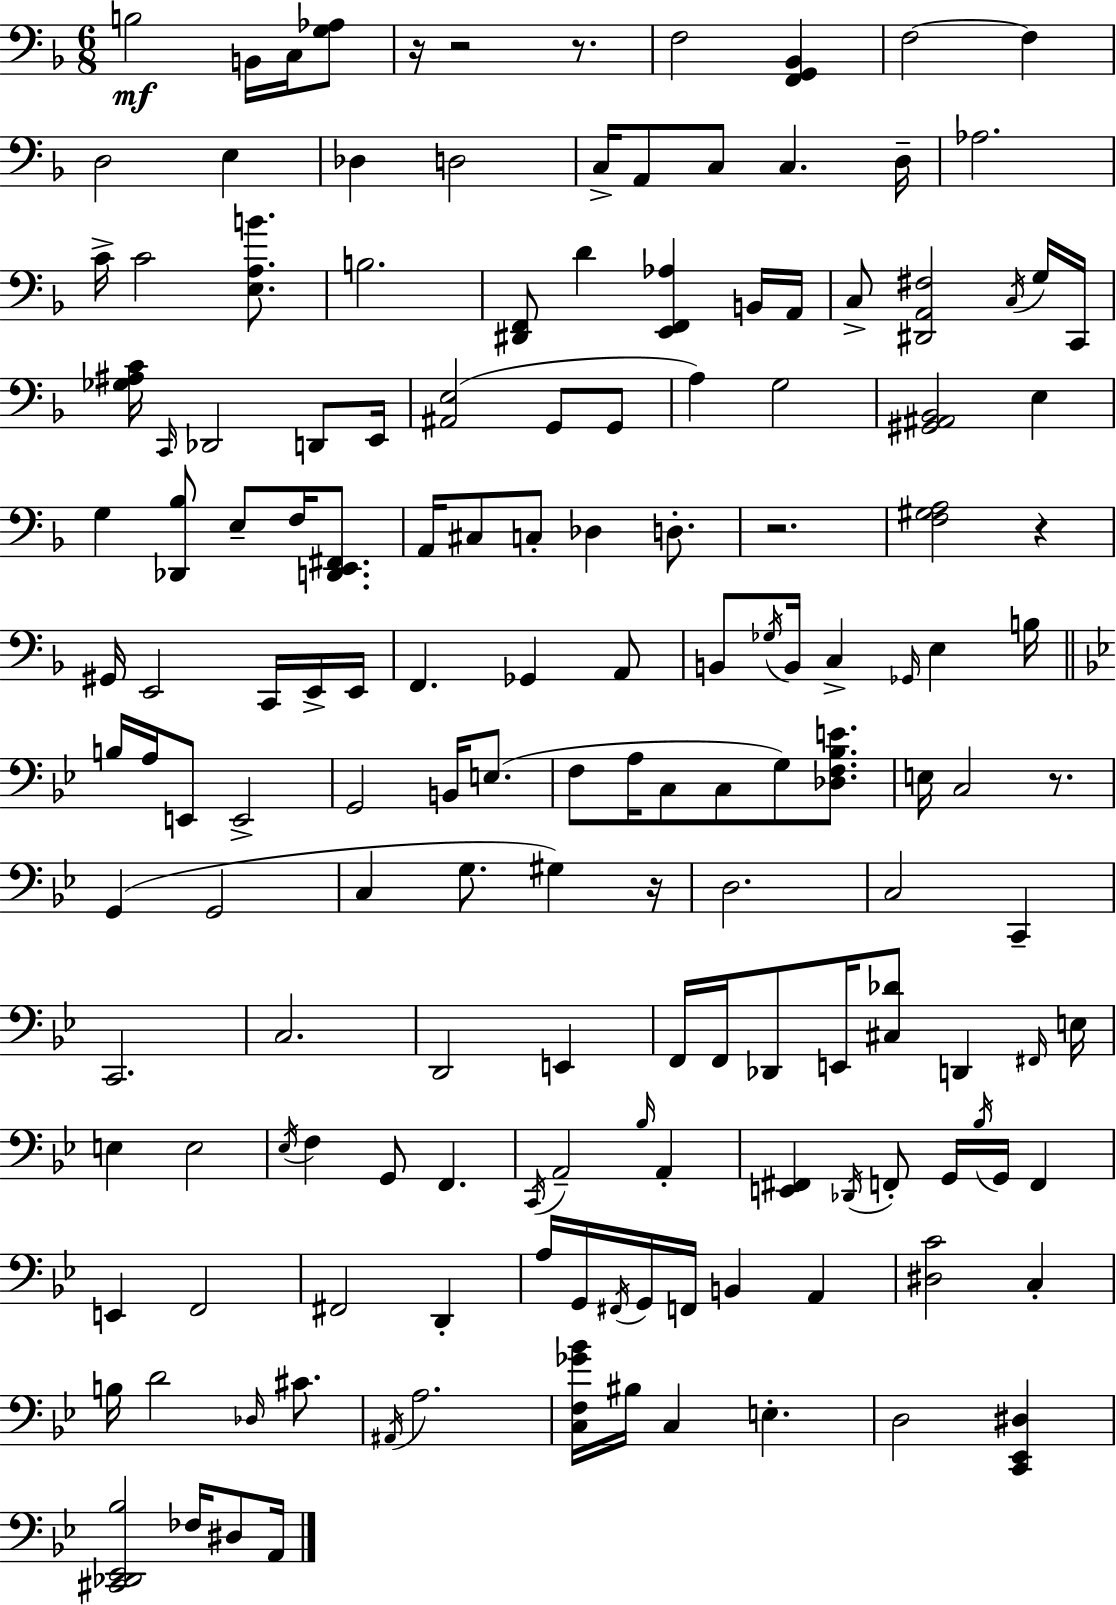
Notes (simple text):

B3/h B2/s C3/s [G3,Ab3]/e R/s R/h R/e. F3/h [F2,G2,Bb2]/q F3/h F3/q D3/h E3/q Db3/q D3/h C3/s A2/e C3/e C3/q. D3/s Ab3/h. C4/s C4/h [E3,A3,B4]/e. B3/h. [D#2,F2]/e D4/q [E2,F2,Ab3]/q B2/s A2/s C3/e [D#2,A2,F#3]/h {C3/s} G3/s C2/s [Gb3,A#3,C4]/s {C2/s} Db2/h D2/e E2/s [A#2,E3]/h G2/e G2/e A3/q G3/h [G#2,A#2,Bb2]/h E3/q G3/q [Db2,Bb3]/e E3/e F3/s [D2,E2,F#2]/e. A2/s C#3/e C3/e Db3/q D3/e. R/h. [F3,G#3,A3]/h R/q G#2/s E2/h C2/s E2/s E2/s F2/q. Gb2/q A2/e B2/e {Gb3/s} B2/s C3/q {Gb2/s} E3/q B3/s B3/s A3/s E2/e E2/h G2/h B2/s E3/e. F3/e A3/s C3/e C3/e G3/e [Db3,F3,Bb3,E4]/e. E3/s C3/h R/e. G2/q G2/h C3/q G3/e. G#3/q R/s D3/h. C3/h C2/q C2/h. C3/h. D2/h E2/q F2/s F2/s Db2/e E2/s [C#3,Db4]/e D2/q {F#2/s} E3/s E3/q E3/h {Eb3/s} F3/q G2/e F2/q. {C2/s} A2/h {Bb3/s} A2/q [E2,F#2]/q {Db2/s} F2/e G2/s {Bb3/s} G2/s F2/q E2/q F2/h F#2/h D2/q A3/s G2/s {F#2/s} G2/s F2/s B2/q A2/q [D#3,C4]/h C3/q B3/s D4/h {Db3/s} C#4/e. {A#2/s} A3/h. [C3,F3,Gb4,Bb4]/s B#3/s C3/q E3/q. D3/h [C2,Eb2,D#3]/q [C#2,Db2,Eb2,Bb3]/h Fb3/s D#3/e A2/s